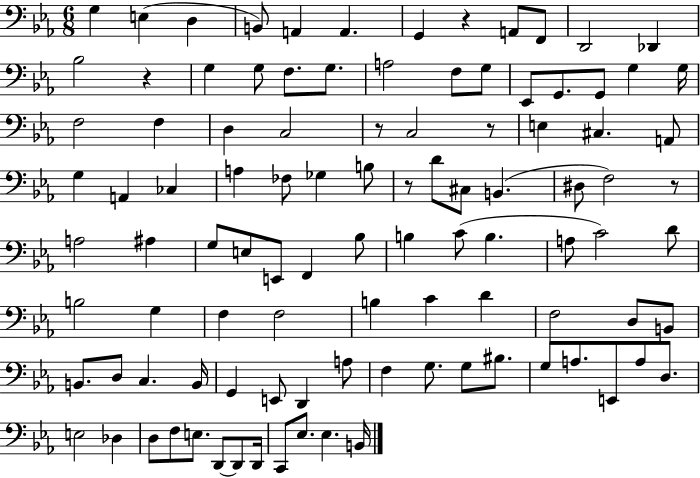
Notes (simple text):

G3/q E3/q D3/q B2/e A2/q A2/q. G2/q R/q A2/e F2/e D2/h Db2/q Bb3/h R/q G3/q G3/e F3/e. G3/e. A3/h F3/e G3/e Eb2/e G2/e. G2/e G3/q G3/s F3/h F3/q D3/q C3/h R/e C3/h R/e E3/q C#3/q. A2/e G3/q A2/q Cb3/q A3/q Fb3/e Gb3/q B3/e R/e D4/e C#3/e B2/q. D#3/e F3/h R/e A3/h A#3/q G3/e E3/e E2/e F2/q Bb3/e B3/q C4/e B3/q. A3/e C4/h D4/e B3/h G3/q F3/q F3/h B3/q C4/q D4/q F3/h D3/e B2/e B2/e. D3/e C3/q. B2/s G2/q E2/e D2/q A3/e F3/q G3/e. G3/e B#3/e. G3/e A3/e. E2/e A3/e D3/e. E3/h Db3/q D3/e F3/e E3/e. D2/e D2/e D2/s C2/e Eb3/e. Eb3/q. B2/s